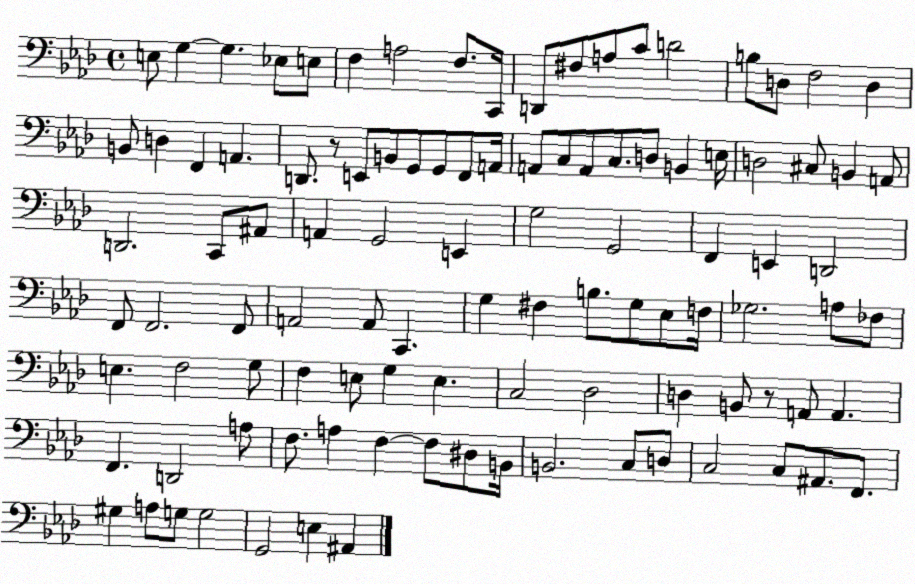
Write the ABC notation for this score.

X:1
T:
M:C
L:1/8
K:Ab clef=bass
=E, G,2- G,3 _E, =E, | F,2 =A,4 F,3/2 C,,/2 | =D,, ^F, =A, C =D4 | =B, =D, F,4 =D,2 |
=B,, =D,2 F,,2 =A,,3 | =D,,3/2 z =E,, =B,, G,, G,, F,, =A,,/2 | =A,, C, =A,, C,3/2 =D, =B,,2 =E,/2 | =D,4 ^C, =B,,2 =A,, |
=D,,6 C,, ^A,, | =A,,2 G,,4 =E,,2 | G,4 G,,4 | F,,2 =E,,2 =D,,4 |
F,, F,,6 F,, | =A,,4 =A,, C,,3 | G,2 ^F,2 =B,3/2 G, E, =F,/2 | _G,6 =A, _F, |
=E,3 F,4 G, | F,2 =E, G,2 =E,3 | C,4 D,4 | =D,2 =B,, z =A,, =A,,3 |
F,,3 =D,,4 =A, | F,3/2 =A,2 F,2- F, ^D, =B,,/2 | =B,,6 C, =D, | C,4 C, ^A,,3/2 F,,3/2 |
^G,2 =A, =G, =G,4 | G,,4 =E,2 ^A,,2 |]